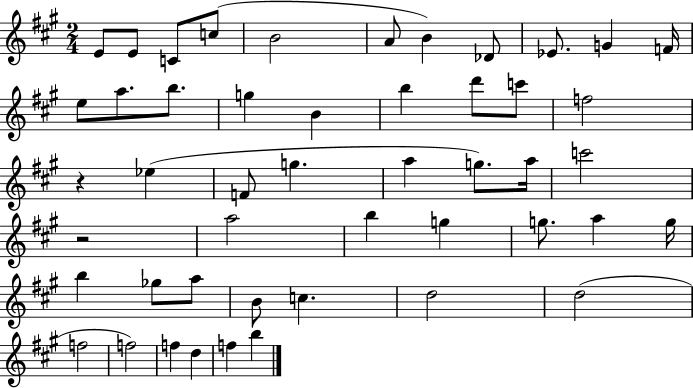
X:1
T:
M:2/4
L:1/8
K:A
E E =C (=c | B4 | A B2) _D | _E3/2 =G2 =F/2 |
e a3/2 b3/2 | =g2 B2 | b2 d' =c' | =f4 |
z2 (_e2 | =F =g3 | a2 =g3/2) a/2 | =c'4 |
z4 | a4 | b2 =g2 | =g3/2 a2 =g/2 |
b2 _g a | B =c3 | d4 | (d4 |
=f4 | =f4) | =f2 d2 | =f2 b2 |]